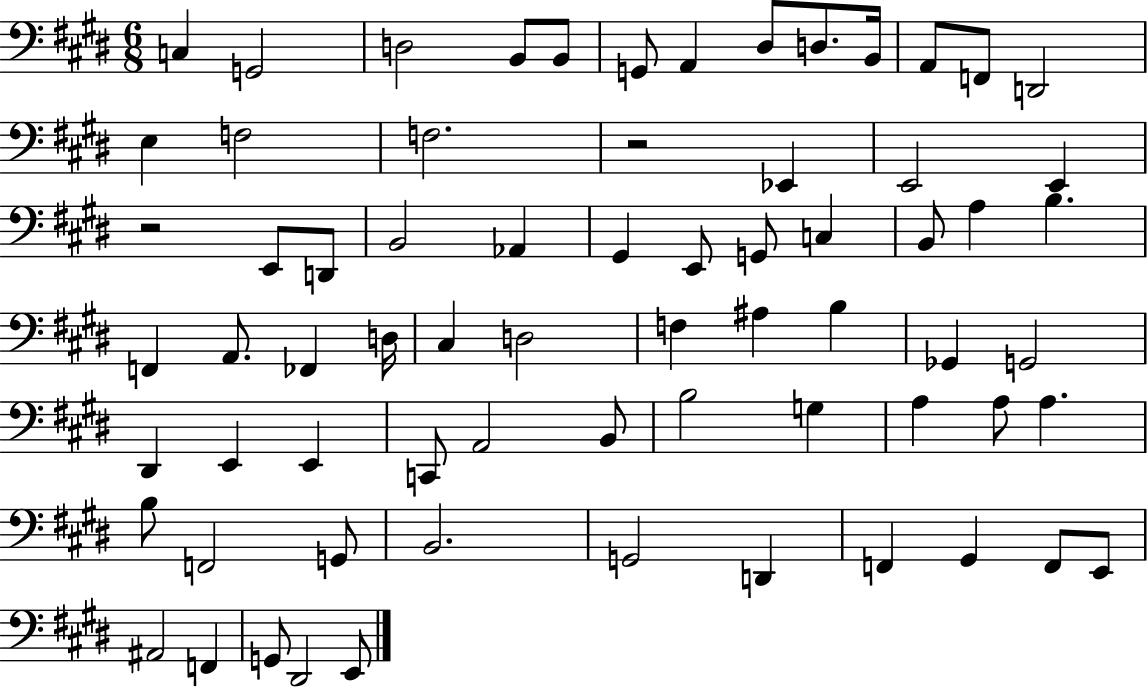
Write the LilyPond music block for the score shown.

{
  \clef bass
  \numericTimeSignature
  \time 6/8
  \key e \major
  c4 g,2 | d2 b,8 b,8 | g,8 a,4 dis8 d8. b,16 | a,8 f,8 d,2 | \break e4 f2 | f2. | r2 ees,4 | e,2 e,4 | \break r2 e,8 d,8 | b,2 aes,4 | gis,4 e,8 g,8 c4 | b,8 a4 b4. | \break f,4 a,8. fes,4 d16 | cis4 d2 | f4 ais4 b4 | ges,4 g,2 | \break dis,4 e,4 e,4 | c,8 a,2 b,8 | b2 g4 | a4 a8 a4. | \break b8 f,2 g,8 | b,2. | g,2 d,4 | f,4 gis,4 f,8 e,8 | \break ais,2 f,4 | g,8 dis,2 e,8 | \bar "|."
}